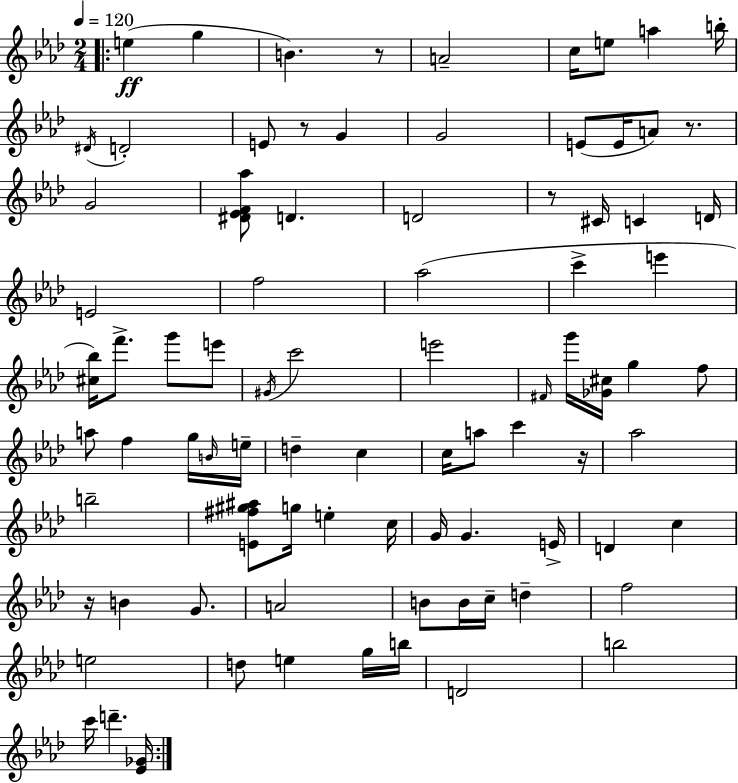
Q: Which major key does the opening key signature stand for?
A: Ab major